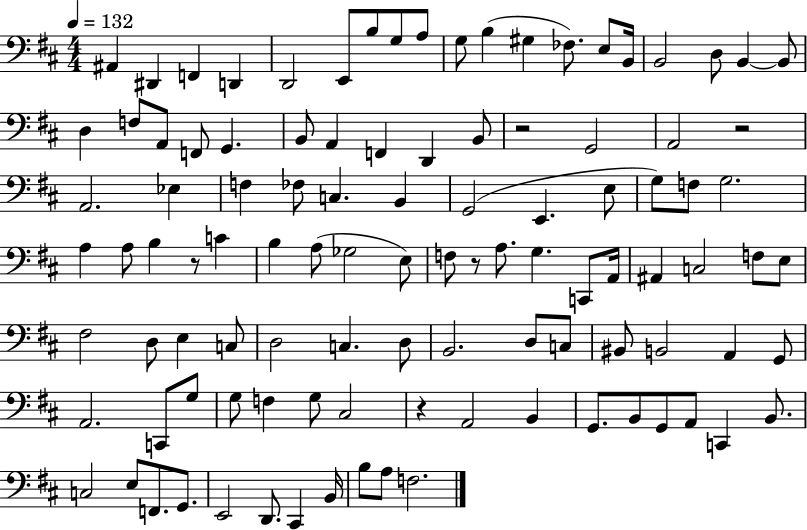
A#2/q D#2/q F2/q D2/q D2/h E2/e B3/e G3/e A3/e G3/e B3/q G#3/q Fb3/e. E3/e B2/s B2/h D3/e B2/q B2/e D3/q F3/e A2/e F2/e G2/q. B2/e A2/q F2/q D2/q B2/e R/h G2/h A2/h R/h A2/h. Eb3/q F3/q Fb3/e C3/q. B2/q G2/h E2/q. E3/e G3/e F3/e G3/h. A3/q A3/e B3/q R/e C4/q B3/q A3/e Gb3/h E3/e F3/e R/e A3/e. G3/q. C2/e A2/s A#2/q C3/h F3/e E3/e F#3/h D3/e E3/q C3/e D3/h C3/q. D3/e B2/h. D3/e C3/e B#2/e B2/h A2/q G2/e A2/h. C2/e G3/e G3/e F3/q G3/e C#3/h R/q A2/h B2/q G2/e. B2/e G2/e A2/e C2/q B2/e. C3/h E3/e F2/e. G2/e. E2/h D2/e. C#2/q B2/s B3/e A3/e F3/h.